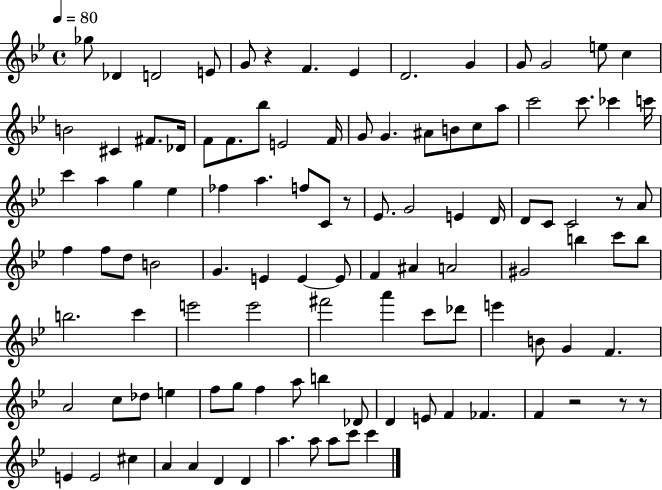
X:1
T:
M:C
L:1/8
Q:1/4=80
K:Bb
_g _D2 =D4 =E | G z2 F3 E2 | D6 G2 | G G4 =e c2 |
=B4 ^C2 ^F3/2 _D/2 | F F3/2 b =E4 F/2 | G G3 ^A =B c =a | c'4 c'3/2 _c'2 =c'/2 |
c'2 a2 g2 e2 | _f2 a3 =f C z | E3/2 G4 =E2 D/2 | D C C4 z A |
f2 f d =B4 | G3 =E2 =E2- =E | F2 ^A2 =A4 | ^G4 =b2 c' =b |
=b6 c'2 | =e'4 =e'4 | ^f'4 a'2 c' _d' | =e'2 =B G2 F3 |
A4 c _d =e2 | f g f2 a =b2 _D | D2 =E F2 _F3 | F2 z4 z z |
=E2 =E4 ^c2 | A2 A2 D2 D2 | a3 a a c' c'2 |]